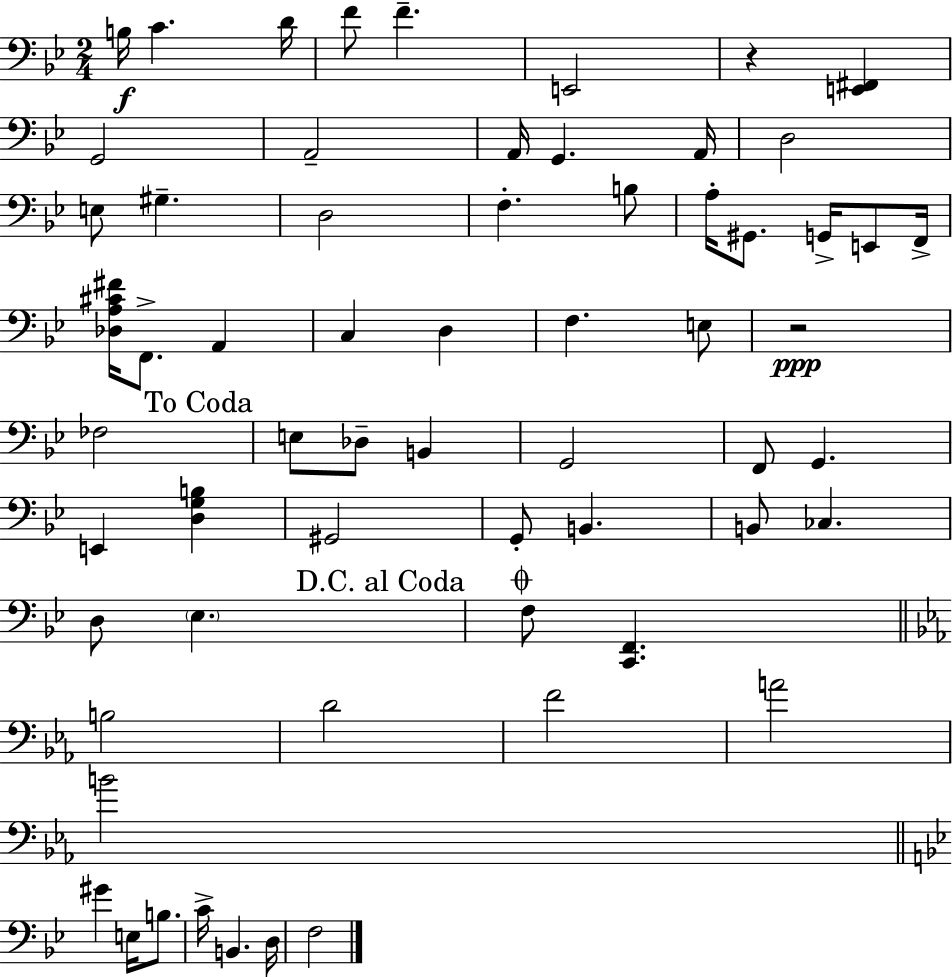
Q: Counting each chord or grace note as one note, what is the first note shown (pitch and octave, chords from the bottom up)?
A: B3